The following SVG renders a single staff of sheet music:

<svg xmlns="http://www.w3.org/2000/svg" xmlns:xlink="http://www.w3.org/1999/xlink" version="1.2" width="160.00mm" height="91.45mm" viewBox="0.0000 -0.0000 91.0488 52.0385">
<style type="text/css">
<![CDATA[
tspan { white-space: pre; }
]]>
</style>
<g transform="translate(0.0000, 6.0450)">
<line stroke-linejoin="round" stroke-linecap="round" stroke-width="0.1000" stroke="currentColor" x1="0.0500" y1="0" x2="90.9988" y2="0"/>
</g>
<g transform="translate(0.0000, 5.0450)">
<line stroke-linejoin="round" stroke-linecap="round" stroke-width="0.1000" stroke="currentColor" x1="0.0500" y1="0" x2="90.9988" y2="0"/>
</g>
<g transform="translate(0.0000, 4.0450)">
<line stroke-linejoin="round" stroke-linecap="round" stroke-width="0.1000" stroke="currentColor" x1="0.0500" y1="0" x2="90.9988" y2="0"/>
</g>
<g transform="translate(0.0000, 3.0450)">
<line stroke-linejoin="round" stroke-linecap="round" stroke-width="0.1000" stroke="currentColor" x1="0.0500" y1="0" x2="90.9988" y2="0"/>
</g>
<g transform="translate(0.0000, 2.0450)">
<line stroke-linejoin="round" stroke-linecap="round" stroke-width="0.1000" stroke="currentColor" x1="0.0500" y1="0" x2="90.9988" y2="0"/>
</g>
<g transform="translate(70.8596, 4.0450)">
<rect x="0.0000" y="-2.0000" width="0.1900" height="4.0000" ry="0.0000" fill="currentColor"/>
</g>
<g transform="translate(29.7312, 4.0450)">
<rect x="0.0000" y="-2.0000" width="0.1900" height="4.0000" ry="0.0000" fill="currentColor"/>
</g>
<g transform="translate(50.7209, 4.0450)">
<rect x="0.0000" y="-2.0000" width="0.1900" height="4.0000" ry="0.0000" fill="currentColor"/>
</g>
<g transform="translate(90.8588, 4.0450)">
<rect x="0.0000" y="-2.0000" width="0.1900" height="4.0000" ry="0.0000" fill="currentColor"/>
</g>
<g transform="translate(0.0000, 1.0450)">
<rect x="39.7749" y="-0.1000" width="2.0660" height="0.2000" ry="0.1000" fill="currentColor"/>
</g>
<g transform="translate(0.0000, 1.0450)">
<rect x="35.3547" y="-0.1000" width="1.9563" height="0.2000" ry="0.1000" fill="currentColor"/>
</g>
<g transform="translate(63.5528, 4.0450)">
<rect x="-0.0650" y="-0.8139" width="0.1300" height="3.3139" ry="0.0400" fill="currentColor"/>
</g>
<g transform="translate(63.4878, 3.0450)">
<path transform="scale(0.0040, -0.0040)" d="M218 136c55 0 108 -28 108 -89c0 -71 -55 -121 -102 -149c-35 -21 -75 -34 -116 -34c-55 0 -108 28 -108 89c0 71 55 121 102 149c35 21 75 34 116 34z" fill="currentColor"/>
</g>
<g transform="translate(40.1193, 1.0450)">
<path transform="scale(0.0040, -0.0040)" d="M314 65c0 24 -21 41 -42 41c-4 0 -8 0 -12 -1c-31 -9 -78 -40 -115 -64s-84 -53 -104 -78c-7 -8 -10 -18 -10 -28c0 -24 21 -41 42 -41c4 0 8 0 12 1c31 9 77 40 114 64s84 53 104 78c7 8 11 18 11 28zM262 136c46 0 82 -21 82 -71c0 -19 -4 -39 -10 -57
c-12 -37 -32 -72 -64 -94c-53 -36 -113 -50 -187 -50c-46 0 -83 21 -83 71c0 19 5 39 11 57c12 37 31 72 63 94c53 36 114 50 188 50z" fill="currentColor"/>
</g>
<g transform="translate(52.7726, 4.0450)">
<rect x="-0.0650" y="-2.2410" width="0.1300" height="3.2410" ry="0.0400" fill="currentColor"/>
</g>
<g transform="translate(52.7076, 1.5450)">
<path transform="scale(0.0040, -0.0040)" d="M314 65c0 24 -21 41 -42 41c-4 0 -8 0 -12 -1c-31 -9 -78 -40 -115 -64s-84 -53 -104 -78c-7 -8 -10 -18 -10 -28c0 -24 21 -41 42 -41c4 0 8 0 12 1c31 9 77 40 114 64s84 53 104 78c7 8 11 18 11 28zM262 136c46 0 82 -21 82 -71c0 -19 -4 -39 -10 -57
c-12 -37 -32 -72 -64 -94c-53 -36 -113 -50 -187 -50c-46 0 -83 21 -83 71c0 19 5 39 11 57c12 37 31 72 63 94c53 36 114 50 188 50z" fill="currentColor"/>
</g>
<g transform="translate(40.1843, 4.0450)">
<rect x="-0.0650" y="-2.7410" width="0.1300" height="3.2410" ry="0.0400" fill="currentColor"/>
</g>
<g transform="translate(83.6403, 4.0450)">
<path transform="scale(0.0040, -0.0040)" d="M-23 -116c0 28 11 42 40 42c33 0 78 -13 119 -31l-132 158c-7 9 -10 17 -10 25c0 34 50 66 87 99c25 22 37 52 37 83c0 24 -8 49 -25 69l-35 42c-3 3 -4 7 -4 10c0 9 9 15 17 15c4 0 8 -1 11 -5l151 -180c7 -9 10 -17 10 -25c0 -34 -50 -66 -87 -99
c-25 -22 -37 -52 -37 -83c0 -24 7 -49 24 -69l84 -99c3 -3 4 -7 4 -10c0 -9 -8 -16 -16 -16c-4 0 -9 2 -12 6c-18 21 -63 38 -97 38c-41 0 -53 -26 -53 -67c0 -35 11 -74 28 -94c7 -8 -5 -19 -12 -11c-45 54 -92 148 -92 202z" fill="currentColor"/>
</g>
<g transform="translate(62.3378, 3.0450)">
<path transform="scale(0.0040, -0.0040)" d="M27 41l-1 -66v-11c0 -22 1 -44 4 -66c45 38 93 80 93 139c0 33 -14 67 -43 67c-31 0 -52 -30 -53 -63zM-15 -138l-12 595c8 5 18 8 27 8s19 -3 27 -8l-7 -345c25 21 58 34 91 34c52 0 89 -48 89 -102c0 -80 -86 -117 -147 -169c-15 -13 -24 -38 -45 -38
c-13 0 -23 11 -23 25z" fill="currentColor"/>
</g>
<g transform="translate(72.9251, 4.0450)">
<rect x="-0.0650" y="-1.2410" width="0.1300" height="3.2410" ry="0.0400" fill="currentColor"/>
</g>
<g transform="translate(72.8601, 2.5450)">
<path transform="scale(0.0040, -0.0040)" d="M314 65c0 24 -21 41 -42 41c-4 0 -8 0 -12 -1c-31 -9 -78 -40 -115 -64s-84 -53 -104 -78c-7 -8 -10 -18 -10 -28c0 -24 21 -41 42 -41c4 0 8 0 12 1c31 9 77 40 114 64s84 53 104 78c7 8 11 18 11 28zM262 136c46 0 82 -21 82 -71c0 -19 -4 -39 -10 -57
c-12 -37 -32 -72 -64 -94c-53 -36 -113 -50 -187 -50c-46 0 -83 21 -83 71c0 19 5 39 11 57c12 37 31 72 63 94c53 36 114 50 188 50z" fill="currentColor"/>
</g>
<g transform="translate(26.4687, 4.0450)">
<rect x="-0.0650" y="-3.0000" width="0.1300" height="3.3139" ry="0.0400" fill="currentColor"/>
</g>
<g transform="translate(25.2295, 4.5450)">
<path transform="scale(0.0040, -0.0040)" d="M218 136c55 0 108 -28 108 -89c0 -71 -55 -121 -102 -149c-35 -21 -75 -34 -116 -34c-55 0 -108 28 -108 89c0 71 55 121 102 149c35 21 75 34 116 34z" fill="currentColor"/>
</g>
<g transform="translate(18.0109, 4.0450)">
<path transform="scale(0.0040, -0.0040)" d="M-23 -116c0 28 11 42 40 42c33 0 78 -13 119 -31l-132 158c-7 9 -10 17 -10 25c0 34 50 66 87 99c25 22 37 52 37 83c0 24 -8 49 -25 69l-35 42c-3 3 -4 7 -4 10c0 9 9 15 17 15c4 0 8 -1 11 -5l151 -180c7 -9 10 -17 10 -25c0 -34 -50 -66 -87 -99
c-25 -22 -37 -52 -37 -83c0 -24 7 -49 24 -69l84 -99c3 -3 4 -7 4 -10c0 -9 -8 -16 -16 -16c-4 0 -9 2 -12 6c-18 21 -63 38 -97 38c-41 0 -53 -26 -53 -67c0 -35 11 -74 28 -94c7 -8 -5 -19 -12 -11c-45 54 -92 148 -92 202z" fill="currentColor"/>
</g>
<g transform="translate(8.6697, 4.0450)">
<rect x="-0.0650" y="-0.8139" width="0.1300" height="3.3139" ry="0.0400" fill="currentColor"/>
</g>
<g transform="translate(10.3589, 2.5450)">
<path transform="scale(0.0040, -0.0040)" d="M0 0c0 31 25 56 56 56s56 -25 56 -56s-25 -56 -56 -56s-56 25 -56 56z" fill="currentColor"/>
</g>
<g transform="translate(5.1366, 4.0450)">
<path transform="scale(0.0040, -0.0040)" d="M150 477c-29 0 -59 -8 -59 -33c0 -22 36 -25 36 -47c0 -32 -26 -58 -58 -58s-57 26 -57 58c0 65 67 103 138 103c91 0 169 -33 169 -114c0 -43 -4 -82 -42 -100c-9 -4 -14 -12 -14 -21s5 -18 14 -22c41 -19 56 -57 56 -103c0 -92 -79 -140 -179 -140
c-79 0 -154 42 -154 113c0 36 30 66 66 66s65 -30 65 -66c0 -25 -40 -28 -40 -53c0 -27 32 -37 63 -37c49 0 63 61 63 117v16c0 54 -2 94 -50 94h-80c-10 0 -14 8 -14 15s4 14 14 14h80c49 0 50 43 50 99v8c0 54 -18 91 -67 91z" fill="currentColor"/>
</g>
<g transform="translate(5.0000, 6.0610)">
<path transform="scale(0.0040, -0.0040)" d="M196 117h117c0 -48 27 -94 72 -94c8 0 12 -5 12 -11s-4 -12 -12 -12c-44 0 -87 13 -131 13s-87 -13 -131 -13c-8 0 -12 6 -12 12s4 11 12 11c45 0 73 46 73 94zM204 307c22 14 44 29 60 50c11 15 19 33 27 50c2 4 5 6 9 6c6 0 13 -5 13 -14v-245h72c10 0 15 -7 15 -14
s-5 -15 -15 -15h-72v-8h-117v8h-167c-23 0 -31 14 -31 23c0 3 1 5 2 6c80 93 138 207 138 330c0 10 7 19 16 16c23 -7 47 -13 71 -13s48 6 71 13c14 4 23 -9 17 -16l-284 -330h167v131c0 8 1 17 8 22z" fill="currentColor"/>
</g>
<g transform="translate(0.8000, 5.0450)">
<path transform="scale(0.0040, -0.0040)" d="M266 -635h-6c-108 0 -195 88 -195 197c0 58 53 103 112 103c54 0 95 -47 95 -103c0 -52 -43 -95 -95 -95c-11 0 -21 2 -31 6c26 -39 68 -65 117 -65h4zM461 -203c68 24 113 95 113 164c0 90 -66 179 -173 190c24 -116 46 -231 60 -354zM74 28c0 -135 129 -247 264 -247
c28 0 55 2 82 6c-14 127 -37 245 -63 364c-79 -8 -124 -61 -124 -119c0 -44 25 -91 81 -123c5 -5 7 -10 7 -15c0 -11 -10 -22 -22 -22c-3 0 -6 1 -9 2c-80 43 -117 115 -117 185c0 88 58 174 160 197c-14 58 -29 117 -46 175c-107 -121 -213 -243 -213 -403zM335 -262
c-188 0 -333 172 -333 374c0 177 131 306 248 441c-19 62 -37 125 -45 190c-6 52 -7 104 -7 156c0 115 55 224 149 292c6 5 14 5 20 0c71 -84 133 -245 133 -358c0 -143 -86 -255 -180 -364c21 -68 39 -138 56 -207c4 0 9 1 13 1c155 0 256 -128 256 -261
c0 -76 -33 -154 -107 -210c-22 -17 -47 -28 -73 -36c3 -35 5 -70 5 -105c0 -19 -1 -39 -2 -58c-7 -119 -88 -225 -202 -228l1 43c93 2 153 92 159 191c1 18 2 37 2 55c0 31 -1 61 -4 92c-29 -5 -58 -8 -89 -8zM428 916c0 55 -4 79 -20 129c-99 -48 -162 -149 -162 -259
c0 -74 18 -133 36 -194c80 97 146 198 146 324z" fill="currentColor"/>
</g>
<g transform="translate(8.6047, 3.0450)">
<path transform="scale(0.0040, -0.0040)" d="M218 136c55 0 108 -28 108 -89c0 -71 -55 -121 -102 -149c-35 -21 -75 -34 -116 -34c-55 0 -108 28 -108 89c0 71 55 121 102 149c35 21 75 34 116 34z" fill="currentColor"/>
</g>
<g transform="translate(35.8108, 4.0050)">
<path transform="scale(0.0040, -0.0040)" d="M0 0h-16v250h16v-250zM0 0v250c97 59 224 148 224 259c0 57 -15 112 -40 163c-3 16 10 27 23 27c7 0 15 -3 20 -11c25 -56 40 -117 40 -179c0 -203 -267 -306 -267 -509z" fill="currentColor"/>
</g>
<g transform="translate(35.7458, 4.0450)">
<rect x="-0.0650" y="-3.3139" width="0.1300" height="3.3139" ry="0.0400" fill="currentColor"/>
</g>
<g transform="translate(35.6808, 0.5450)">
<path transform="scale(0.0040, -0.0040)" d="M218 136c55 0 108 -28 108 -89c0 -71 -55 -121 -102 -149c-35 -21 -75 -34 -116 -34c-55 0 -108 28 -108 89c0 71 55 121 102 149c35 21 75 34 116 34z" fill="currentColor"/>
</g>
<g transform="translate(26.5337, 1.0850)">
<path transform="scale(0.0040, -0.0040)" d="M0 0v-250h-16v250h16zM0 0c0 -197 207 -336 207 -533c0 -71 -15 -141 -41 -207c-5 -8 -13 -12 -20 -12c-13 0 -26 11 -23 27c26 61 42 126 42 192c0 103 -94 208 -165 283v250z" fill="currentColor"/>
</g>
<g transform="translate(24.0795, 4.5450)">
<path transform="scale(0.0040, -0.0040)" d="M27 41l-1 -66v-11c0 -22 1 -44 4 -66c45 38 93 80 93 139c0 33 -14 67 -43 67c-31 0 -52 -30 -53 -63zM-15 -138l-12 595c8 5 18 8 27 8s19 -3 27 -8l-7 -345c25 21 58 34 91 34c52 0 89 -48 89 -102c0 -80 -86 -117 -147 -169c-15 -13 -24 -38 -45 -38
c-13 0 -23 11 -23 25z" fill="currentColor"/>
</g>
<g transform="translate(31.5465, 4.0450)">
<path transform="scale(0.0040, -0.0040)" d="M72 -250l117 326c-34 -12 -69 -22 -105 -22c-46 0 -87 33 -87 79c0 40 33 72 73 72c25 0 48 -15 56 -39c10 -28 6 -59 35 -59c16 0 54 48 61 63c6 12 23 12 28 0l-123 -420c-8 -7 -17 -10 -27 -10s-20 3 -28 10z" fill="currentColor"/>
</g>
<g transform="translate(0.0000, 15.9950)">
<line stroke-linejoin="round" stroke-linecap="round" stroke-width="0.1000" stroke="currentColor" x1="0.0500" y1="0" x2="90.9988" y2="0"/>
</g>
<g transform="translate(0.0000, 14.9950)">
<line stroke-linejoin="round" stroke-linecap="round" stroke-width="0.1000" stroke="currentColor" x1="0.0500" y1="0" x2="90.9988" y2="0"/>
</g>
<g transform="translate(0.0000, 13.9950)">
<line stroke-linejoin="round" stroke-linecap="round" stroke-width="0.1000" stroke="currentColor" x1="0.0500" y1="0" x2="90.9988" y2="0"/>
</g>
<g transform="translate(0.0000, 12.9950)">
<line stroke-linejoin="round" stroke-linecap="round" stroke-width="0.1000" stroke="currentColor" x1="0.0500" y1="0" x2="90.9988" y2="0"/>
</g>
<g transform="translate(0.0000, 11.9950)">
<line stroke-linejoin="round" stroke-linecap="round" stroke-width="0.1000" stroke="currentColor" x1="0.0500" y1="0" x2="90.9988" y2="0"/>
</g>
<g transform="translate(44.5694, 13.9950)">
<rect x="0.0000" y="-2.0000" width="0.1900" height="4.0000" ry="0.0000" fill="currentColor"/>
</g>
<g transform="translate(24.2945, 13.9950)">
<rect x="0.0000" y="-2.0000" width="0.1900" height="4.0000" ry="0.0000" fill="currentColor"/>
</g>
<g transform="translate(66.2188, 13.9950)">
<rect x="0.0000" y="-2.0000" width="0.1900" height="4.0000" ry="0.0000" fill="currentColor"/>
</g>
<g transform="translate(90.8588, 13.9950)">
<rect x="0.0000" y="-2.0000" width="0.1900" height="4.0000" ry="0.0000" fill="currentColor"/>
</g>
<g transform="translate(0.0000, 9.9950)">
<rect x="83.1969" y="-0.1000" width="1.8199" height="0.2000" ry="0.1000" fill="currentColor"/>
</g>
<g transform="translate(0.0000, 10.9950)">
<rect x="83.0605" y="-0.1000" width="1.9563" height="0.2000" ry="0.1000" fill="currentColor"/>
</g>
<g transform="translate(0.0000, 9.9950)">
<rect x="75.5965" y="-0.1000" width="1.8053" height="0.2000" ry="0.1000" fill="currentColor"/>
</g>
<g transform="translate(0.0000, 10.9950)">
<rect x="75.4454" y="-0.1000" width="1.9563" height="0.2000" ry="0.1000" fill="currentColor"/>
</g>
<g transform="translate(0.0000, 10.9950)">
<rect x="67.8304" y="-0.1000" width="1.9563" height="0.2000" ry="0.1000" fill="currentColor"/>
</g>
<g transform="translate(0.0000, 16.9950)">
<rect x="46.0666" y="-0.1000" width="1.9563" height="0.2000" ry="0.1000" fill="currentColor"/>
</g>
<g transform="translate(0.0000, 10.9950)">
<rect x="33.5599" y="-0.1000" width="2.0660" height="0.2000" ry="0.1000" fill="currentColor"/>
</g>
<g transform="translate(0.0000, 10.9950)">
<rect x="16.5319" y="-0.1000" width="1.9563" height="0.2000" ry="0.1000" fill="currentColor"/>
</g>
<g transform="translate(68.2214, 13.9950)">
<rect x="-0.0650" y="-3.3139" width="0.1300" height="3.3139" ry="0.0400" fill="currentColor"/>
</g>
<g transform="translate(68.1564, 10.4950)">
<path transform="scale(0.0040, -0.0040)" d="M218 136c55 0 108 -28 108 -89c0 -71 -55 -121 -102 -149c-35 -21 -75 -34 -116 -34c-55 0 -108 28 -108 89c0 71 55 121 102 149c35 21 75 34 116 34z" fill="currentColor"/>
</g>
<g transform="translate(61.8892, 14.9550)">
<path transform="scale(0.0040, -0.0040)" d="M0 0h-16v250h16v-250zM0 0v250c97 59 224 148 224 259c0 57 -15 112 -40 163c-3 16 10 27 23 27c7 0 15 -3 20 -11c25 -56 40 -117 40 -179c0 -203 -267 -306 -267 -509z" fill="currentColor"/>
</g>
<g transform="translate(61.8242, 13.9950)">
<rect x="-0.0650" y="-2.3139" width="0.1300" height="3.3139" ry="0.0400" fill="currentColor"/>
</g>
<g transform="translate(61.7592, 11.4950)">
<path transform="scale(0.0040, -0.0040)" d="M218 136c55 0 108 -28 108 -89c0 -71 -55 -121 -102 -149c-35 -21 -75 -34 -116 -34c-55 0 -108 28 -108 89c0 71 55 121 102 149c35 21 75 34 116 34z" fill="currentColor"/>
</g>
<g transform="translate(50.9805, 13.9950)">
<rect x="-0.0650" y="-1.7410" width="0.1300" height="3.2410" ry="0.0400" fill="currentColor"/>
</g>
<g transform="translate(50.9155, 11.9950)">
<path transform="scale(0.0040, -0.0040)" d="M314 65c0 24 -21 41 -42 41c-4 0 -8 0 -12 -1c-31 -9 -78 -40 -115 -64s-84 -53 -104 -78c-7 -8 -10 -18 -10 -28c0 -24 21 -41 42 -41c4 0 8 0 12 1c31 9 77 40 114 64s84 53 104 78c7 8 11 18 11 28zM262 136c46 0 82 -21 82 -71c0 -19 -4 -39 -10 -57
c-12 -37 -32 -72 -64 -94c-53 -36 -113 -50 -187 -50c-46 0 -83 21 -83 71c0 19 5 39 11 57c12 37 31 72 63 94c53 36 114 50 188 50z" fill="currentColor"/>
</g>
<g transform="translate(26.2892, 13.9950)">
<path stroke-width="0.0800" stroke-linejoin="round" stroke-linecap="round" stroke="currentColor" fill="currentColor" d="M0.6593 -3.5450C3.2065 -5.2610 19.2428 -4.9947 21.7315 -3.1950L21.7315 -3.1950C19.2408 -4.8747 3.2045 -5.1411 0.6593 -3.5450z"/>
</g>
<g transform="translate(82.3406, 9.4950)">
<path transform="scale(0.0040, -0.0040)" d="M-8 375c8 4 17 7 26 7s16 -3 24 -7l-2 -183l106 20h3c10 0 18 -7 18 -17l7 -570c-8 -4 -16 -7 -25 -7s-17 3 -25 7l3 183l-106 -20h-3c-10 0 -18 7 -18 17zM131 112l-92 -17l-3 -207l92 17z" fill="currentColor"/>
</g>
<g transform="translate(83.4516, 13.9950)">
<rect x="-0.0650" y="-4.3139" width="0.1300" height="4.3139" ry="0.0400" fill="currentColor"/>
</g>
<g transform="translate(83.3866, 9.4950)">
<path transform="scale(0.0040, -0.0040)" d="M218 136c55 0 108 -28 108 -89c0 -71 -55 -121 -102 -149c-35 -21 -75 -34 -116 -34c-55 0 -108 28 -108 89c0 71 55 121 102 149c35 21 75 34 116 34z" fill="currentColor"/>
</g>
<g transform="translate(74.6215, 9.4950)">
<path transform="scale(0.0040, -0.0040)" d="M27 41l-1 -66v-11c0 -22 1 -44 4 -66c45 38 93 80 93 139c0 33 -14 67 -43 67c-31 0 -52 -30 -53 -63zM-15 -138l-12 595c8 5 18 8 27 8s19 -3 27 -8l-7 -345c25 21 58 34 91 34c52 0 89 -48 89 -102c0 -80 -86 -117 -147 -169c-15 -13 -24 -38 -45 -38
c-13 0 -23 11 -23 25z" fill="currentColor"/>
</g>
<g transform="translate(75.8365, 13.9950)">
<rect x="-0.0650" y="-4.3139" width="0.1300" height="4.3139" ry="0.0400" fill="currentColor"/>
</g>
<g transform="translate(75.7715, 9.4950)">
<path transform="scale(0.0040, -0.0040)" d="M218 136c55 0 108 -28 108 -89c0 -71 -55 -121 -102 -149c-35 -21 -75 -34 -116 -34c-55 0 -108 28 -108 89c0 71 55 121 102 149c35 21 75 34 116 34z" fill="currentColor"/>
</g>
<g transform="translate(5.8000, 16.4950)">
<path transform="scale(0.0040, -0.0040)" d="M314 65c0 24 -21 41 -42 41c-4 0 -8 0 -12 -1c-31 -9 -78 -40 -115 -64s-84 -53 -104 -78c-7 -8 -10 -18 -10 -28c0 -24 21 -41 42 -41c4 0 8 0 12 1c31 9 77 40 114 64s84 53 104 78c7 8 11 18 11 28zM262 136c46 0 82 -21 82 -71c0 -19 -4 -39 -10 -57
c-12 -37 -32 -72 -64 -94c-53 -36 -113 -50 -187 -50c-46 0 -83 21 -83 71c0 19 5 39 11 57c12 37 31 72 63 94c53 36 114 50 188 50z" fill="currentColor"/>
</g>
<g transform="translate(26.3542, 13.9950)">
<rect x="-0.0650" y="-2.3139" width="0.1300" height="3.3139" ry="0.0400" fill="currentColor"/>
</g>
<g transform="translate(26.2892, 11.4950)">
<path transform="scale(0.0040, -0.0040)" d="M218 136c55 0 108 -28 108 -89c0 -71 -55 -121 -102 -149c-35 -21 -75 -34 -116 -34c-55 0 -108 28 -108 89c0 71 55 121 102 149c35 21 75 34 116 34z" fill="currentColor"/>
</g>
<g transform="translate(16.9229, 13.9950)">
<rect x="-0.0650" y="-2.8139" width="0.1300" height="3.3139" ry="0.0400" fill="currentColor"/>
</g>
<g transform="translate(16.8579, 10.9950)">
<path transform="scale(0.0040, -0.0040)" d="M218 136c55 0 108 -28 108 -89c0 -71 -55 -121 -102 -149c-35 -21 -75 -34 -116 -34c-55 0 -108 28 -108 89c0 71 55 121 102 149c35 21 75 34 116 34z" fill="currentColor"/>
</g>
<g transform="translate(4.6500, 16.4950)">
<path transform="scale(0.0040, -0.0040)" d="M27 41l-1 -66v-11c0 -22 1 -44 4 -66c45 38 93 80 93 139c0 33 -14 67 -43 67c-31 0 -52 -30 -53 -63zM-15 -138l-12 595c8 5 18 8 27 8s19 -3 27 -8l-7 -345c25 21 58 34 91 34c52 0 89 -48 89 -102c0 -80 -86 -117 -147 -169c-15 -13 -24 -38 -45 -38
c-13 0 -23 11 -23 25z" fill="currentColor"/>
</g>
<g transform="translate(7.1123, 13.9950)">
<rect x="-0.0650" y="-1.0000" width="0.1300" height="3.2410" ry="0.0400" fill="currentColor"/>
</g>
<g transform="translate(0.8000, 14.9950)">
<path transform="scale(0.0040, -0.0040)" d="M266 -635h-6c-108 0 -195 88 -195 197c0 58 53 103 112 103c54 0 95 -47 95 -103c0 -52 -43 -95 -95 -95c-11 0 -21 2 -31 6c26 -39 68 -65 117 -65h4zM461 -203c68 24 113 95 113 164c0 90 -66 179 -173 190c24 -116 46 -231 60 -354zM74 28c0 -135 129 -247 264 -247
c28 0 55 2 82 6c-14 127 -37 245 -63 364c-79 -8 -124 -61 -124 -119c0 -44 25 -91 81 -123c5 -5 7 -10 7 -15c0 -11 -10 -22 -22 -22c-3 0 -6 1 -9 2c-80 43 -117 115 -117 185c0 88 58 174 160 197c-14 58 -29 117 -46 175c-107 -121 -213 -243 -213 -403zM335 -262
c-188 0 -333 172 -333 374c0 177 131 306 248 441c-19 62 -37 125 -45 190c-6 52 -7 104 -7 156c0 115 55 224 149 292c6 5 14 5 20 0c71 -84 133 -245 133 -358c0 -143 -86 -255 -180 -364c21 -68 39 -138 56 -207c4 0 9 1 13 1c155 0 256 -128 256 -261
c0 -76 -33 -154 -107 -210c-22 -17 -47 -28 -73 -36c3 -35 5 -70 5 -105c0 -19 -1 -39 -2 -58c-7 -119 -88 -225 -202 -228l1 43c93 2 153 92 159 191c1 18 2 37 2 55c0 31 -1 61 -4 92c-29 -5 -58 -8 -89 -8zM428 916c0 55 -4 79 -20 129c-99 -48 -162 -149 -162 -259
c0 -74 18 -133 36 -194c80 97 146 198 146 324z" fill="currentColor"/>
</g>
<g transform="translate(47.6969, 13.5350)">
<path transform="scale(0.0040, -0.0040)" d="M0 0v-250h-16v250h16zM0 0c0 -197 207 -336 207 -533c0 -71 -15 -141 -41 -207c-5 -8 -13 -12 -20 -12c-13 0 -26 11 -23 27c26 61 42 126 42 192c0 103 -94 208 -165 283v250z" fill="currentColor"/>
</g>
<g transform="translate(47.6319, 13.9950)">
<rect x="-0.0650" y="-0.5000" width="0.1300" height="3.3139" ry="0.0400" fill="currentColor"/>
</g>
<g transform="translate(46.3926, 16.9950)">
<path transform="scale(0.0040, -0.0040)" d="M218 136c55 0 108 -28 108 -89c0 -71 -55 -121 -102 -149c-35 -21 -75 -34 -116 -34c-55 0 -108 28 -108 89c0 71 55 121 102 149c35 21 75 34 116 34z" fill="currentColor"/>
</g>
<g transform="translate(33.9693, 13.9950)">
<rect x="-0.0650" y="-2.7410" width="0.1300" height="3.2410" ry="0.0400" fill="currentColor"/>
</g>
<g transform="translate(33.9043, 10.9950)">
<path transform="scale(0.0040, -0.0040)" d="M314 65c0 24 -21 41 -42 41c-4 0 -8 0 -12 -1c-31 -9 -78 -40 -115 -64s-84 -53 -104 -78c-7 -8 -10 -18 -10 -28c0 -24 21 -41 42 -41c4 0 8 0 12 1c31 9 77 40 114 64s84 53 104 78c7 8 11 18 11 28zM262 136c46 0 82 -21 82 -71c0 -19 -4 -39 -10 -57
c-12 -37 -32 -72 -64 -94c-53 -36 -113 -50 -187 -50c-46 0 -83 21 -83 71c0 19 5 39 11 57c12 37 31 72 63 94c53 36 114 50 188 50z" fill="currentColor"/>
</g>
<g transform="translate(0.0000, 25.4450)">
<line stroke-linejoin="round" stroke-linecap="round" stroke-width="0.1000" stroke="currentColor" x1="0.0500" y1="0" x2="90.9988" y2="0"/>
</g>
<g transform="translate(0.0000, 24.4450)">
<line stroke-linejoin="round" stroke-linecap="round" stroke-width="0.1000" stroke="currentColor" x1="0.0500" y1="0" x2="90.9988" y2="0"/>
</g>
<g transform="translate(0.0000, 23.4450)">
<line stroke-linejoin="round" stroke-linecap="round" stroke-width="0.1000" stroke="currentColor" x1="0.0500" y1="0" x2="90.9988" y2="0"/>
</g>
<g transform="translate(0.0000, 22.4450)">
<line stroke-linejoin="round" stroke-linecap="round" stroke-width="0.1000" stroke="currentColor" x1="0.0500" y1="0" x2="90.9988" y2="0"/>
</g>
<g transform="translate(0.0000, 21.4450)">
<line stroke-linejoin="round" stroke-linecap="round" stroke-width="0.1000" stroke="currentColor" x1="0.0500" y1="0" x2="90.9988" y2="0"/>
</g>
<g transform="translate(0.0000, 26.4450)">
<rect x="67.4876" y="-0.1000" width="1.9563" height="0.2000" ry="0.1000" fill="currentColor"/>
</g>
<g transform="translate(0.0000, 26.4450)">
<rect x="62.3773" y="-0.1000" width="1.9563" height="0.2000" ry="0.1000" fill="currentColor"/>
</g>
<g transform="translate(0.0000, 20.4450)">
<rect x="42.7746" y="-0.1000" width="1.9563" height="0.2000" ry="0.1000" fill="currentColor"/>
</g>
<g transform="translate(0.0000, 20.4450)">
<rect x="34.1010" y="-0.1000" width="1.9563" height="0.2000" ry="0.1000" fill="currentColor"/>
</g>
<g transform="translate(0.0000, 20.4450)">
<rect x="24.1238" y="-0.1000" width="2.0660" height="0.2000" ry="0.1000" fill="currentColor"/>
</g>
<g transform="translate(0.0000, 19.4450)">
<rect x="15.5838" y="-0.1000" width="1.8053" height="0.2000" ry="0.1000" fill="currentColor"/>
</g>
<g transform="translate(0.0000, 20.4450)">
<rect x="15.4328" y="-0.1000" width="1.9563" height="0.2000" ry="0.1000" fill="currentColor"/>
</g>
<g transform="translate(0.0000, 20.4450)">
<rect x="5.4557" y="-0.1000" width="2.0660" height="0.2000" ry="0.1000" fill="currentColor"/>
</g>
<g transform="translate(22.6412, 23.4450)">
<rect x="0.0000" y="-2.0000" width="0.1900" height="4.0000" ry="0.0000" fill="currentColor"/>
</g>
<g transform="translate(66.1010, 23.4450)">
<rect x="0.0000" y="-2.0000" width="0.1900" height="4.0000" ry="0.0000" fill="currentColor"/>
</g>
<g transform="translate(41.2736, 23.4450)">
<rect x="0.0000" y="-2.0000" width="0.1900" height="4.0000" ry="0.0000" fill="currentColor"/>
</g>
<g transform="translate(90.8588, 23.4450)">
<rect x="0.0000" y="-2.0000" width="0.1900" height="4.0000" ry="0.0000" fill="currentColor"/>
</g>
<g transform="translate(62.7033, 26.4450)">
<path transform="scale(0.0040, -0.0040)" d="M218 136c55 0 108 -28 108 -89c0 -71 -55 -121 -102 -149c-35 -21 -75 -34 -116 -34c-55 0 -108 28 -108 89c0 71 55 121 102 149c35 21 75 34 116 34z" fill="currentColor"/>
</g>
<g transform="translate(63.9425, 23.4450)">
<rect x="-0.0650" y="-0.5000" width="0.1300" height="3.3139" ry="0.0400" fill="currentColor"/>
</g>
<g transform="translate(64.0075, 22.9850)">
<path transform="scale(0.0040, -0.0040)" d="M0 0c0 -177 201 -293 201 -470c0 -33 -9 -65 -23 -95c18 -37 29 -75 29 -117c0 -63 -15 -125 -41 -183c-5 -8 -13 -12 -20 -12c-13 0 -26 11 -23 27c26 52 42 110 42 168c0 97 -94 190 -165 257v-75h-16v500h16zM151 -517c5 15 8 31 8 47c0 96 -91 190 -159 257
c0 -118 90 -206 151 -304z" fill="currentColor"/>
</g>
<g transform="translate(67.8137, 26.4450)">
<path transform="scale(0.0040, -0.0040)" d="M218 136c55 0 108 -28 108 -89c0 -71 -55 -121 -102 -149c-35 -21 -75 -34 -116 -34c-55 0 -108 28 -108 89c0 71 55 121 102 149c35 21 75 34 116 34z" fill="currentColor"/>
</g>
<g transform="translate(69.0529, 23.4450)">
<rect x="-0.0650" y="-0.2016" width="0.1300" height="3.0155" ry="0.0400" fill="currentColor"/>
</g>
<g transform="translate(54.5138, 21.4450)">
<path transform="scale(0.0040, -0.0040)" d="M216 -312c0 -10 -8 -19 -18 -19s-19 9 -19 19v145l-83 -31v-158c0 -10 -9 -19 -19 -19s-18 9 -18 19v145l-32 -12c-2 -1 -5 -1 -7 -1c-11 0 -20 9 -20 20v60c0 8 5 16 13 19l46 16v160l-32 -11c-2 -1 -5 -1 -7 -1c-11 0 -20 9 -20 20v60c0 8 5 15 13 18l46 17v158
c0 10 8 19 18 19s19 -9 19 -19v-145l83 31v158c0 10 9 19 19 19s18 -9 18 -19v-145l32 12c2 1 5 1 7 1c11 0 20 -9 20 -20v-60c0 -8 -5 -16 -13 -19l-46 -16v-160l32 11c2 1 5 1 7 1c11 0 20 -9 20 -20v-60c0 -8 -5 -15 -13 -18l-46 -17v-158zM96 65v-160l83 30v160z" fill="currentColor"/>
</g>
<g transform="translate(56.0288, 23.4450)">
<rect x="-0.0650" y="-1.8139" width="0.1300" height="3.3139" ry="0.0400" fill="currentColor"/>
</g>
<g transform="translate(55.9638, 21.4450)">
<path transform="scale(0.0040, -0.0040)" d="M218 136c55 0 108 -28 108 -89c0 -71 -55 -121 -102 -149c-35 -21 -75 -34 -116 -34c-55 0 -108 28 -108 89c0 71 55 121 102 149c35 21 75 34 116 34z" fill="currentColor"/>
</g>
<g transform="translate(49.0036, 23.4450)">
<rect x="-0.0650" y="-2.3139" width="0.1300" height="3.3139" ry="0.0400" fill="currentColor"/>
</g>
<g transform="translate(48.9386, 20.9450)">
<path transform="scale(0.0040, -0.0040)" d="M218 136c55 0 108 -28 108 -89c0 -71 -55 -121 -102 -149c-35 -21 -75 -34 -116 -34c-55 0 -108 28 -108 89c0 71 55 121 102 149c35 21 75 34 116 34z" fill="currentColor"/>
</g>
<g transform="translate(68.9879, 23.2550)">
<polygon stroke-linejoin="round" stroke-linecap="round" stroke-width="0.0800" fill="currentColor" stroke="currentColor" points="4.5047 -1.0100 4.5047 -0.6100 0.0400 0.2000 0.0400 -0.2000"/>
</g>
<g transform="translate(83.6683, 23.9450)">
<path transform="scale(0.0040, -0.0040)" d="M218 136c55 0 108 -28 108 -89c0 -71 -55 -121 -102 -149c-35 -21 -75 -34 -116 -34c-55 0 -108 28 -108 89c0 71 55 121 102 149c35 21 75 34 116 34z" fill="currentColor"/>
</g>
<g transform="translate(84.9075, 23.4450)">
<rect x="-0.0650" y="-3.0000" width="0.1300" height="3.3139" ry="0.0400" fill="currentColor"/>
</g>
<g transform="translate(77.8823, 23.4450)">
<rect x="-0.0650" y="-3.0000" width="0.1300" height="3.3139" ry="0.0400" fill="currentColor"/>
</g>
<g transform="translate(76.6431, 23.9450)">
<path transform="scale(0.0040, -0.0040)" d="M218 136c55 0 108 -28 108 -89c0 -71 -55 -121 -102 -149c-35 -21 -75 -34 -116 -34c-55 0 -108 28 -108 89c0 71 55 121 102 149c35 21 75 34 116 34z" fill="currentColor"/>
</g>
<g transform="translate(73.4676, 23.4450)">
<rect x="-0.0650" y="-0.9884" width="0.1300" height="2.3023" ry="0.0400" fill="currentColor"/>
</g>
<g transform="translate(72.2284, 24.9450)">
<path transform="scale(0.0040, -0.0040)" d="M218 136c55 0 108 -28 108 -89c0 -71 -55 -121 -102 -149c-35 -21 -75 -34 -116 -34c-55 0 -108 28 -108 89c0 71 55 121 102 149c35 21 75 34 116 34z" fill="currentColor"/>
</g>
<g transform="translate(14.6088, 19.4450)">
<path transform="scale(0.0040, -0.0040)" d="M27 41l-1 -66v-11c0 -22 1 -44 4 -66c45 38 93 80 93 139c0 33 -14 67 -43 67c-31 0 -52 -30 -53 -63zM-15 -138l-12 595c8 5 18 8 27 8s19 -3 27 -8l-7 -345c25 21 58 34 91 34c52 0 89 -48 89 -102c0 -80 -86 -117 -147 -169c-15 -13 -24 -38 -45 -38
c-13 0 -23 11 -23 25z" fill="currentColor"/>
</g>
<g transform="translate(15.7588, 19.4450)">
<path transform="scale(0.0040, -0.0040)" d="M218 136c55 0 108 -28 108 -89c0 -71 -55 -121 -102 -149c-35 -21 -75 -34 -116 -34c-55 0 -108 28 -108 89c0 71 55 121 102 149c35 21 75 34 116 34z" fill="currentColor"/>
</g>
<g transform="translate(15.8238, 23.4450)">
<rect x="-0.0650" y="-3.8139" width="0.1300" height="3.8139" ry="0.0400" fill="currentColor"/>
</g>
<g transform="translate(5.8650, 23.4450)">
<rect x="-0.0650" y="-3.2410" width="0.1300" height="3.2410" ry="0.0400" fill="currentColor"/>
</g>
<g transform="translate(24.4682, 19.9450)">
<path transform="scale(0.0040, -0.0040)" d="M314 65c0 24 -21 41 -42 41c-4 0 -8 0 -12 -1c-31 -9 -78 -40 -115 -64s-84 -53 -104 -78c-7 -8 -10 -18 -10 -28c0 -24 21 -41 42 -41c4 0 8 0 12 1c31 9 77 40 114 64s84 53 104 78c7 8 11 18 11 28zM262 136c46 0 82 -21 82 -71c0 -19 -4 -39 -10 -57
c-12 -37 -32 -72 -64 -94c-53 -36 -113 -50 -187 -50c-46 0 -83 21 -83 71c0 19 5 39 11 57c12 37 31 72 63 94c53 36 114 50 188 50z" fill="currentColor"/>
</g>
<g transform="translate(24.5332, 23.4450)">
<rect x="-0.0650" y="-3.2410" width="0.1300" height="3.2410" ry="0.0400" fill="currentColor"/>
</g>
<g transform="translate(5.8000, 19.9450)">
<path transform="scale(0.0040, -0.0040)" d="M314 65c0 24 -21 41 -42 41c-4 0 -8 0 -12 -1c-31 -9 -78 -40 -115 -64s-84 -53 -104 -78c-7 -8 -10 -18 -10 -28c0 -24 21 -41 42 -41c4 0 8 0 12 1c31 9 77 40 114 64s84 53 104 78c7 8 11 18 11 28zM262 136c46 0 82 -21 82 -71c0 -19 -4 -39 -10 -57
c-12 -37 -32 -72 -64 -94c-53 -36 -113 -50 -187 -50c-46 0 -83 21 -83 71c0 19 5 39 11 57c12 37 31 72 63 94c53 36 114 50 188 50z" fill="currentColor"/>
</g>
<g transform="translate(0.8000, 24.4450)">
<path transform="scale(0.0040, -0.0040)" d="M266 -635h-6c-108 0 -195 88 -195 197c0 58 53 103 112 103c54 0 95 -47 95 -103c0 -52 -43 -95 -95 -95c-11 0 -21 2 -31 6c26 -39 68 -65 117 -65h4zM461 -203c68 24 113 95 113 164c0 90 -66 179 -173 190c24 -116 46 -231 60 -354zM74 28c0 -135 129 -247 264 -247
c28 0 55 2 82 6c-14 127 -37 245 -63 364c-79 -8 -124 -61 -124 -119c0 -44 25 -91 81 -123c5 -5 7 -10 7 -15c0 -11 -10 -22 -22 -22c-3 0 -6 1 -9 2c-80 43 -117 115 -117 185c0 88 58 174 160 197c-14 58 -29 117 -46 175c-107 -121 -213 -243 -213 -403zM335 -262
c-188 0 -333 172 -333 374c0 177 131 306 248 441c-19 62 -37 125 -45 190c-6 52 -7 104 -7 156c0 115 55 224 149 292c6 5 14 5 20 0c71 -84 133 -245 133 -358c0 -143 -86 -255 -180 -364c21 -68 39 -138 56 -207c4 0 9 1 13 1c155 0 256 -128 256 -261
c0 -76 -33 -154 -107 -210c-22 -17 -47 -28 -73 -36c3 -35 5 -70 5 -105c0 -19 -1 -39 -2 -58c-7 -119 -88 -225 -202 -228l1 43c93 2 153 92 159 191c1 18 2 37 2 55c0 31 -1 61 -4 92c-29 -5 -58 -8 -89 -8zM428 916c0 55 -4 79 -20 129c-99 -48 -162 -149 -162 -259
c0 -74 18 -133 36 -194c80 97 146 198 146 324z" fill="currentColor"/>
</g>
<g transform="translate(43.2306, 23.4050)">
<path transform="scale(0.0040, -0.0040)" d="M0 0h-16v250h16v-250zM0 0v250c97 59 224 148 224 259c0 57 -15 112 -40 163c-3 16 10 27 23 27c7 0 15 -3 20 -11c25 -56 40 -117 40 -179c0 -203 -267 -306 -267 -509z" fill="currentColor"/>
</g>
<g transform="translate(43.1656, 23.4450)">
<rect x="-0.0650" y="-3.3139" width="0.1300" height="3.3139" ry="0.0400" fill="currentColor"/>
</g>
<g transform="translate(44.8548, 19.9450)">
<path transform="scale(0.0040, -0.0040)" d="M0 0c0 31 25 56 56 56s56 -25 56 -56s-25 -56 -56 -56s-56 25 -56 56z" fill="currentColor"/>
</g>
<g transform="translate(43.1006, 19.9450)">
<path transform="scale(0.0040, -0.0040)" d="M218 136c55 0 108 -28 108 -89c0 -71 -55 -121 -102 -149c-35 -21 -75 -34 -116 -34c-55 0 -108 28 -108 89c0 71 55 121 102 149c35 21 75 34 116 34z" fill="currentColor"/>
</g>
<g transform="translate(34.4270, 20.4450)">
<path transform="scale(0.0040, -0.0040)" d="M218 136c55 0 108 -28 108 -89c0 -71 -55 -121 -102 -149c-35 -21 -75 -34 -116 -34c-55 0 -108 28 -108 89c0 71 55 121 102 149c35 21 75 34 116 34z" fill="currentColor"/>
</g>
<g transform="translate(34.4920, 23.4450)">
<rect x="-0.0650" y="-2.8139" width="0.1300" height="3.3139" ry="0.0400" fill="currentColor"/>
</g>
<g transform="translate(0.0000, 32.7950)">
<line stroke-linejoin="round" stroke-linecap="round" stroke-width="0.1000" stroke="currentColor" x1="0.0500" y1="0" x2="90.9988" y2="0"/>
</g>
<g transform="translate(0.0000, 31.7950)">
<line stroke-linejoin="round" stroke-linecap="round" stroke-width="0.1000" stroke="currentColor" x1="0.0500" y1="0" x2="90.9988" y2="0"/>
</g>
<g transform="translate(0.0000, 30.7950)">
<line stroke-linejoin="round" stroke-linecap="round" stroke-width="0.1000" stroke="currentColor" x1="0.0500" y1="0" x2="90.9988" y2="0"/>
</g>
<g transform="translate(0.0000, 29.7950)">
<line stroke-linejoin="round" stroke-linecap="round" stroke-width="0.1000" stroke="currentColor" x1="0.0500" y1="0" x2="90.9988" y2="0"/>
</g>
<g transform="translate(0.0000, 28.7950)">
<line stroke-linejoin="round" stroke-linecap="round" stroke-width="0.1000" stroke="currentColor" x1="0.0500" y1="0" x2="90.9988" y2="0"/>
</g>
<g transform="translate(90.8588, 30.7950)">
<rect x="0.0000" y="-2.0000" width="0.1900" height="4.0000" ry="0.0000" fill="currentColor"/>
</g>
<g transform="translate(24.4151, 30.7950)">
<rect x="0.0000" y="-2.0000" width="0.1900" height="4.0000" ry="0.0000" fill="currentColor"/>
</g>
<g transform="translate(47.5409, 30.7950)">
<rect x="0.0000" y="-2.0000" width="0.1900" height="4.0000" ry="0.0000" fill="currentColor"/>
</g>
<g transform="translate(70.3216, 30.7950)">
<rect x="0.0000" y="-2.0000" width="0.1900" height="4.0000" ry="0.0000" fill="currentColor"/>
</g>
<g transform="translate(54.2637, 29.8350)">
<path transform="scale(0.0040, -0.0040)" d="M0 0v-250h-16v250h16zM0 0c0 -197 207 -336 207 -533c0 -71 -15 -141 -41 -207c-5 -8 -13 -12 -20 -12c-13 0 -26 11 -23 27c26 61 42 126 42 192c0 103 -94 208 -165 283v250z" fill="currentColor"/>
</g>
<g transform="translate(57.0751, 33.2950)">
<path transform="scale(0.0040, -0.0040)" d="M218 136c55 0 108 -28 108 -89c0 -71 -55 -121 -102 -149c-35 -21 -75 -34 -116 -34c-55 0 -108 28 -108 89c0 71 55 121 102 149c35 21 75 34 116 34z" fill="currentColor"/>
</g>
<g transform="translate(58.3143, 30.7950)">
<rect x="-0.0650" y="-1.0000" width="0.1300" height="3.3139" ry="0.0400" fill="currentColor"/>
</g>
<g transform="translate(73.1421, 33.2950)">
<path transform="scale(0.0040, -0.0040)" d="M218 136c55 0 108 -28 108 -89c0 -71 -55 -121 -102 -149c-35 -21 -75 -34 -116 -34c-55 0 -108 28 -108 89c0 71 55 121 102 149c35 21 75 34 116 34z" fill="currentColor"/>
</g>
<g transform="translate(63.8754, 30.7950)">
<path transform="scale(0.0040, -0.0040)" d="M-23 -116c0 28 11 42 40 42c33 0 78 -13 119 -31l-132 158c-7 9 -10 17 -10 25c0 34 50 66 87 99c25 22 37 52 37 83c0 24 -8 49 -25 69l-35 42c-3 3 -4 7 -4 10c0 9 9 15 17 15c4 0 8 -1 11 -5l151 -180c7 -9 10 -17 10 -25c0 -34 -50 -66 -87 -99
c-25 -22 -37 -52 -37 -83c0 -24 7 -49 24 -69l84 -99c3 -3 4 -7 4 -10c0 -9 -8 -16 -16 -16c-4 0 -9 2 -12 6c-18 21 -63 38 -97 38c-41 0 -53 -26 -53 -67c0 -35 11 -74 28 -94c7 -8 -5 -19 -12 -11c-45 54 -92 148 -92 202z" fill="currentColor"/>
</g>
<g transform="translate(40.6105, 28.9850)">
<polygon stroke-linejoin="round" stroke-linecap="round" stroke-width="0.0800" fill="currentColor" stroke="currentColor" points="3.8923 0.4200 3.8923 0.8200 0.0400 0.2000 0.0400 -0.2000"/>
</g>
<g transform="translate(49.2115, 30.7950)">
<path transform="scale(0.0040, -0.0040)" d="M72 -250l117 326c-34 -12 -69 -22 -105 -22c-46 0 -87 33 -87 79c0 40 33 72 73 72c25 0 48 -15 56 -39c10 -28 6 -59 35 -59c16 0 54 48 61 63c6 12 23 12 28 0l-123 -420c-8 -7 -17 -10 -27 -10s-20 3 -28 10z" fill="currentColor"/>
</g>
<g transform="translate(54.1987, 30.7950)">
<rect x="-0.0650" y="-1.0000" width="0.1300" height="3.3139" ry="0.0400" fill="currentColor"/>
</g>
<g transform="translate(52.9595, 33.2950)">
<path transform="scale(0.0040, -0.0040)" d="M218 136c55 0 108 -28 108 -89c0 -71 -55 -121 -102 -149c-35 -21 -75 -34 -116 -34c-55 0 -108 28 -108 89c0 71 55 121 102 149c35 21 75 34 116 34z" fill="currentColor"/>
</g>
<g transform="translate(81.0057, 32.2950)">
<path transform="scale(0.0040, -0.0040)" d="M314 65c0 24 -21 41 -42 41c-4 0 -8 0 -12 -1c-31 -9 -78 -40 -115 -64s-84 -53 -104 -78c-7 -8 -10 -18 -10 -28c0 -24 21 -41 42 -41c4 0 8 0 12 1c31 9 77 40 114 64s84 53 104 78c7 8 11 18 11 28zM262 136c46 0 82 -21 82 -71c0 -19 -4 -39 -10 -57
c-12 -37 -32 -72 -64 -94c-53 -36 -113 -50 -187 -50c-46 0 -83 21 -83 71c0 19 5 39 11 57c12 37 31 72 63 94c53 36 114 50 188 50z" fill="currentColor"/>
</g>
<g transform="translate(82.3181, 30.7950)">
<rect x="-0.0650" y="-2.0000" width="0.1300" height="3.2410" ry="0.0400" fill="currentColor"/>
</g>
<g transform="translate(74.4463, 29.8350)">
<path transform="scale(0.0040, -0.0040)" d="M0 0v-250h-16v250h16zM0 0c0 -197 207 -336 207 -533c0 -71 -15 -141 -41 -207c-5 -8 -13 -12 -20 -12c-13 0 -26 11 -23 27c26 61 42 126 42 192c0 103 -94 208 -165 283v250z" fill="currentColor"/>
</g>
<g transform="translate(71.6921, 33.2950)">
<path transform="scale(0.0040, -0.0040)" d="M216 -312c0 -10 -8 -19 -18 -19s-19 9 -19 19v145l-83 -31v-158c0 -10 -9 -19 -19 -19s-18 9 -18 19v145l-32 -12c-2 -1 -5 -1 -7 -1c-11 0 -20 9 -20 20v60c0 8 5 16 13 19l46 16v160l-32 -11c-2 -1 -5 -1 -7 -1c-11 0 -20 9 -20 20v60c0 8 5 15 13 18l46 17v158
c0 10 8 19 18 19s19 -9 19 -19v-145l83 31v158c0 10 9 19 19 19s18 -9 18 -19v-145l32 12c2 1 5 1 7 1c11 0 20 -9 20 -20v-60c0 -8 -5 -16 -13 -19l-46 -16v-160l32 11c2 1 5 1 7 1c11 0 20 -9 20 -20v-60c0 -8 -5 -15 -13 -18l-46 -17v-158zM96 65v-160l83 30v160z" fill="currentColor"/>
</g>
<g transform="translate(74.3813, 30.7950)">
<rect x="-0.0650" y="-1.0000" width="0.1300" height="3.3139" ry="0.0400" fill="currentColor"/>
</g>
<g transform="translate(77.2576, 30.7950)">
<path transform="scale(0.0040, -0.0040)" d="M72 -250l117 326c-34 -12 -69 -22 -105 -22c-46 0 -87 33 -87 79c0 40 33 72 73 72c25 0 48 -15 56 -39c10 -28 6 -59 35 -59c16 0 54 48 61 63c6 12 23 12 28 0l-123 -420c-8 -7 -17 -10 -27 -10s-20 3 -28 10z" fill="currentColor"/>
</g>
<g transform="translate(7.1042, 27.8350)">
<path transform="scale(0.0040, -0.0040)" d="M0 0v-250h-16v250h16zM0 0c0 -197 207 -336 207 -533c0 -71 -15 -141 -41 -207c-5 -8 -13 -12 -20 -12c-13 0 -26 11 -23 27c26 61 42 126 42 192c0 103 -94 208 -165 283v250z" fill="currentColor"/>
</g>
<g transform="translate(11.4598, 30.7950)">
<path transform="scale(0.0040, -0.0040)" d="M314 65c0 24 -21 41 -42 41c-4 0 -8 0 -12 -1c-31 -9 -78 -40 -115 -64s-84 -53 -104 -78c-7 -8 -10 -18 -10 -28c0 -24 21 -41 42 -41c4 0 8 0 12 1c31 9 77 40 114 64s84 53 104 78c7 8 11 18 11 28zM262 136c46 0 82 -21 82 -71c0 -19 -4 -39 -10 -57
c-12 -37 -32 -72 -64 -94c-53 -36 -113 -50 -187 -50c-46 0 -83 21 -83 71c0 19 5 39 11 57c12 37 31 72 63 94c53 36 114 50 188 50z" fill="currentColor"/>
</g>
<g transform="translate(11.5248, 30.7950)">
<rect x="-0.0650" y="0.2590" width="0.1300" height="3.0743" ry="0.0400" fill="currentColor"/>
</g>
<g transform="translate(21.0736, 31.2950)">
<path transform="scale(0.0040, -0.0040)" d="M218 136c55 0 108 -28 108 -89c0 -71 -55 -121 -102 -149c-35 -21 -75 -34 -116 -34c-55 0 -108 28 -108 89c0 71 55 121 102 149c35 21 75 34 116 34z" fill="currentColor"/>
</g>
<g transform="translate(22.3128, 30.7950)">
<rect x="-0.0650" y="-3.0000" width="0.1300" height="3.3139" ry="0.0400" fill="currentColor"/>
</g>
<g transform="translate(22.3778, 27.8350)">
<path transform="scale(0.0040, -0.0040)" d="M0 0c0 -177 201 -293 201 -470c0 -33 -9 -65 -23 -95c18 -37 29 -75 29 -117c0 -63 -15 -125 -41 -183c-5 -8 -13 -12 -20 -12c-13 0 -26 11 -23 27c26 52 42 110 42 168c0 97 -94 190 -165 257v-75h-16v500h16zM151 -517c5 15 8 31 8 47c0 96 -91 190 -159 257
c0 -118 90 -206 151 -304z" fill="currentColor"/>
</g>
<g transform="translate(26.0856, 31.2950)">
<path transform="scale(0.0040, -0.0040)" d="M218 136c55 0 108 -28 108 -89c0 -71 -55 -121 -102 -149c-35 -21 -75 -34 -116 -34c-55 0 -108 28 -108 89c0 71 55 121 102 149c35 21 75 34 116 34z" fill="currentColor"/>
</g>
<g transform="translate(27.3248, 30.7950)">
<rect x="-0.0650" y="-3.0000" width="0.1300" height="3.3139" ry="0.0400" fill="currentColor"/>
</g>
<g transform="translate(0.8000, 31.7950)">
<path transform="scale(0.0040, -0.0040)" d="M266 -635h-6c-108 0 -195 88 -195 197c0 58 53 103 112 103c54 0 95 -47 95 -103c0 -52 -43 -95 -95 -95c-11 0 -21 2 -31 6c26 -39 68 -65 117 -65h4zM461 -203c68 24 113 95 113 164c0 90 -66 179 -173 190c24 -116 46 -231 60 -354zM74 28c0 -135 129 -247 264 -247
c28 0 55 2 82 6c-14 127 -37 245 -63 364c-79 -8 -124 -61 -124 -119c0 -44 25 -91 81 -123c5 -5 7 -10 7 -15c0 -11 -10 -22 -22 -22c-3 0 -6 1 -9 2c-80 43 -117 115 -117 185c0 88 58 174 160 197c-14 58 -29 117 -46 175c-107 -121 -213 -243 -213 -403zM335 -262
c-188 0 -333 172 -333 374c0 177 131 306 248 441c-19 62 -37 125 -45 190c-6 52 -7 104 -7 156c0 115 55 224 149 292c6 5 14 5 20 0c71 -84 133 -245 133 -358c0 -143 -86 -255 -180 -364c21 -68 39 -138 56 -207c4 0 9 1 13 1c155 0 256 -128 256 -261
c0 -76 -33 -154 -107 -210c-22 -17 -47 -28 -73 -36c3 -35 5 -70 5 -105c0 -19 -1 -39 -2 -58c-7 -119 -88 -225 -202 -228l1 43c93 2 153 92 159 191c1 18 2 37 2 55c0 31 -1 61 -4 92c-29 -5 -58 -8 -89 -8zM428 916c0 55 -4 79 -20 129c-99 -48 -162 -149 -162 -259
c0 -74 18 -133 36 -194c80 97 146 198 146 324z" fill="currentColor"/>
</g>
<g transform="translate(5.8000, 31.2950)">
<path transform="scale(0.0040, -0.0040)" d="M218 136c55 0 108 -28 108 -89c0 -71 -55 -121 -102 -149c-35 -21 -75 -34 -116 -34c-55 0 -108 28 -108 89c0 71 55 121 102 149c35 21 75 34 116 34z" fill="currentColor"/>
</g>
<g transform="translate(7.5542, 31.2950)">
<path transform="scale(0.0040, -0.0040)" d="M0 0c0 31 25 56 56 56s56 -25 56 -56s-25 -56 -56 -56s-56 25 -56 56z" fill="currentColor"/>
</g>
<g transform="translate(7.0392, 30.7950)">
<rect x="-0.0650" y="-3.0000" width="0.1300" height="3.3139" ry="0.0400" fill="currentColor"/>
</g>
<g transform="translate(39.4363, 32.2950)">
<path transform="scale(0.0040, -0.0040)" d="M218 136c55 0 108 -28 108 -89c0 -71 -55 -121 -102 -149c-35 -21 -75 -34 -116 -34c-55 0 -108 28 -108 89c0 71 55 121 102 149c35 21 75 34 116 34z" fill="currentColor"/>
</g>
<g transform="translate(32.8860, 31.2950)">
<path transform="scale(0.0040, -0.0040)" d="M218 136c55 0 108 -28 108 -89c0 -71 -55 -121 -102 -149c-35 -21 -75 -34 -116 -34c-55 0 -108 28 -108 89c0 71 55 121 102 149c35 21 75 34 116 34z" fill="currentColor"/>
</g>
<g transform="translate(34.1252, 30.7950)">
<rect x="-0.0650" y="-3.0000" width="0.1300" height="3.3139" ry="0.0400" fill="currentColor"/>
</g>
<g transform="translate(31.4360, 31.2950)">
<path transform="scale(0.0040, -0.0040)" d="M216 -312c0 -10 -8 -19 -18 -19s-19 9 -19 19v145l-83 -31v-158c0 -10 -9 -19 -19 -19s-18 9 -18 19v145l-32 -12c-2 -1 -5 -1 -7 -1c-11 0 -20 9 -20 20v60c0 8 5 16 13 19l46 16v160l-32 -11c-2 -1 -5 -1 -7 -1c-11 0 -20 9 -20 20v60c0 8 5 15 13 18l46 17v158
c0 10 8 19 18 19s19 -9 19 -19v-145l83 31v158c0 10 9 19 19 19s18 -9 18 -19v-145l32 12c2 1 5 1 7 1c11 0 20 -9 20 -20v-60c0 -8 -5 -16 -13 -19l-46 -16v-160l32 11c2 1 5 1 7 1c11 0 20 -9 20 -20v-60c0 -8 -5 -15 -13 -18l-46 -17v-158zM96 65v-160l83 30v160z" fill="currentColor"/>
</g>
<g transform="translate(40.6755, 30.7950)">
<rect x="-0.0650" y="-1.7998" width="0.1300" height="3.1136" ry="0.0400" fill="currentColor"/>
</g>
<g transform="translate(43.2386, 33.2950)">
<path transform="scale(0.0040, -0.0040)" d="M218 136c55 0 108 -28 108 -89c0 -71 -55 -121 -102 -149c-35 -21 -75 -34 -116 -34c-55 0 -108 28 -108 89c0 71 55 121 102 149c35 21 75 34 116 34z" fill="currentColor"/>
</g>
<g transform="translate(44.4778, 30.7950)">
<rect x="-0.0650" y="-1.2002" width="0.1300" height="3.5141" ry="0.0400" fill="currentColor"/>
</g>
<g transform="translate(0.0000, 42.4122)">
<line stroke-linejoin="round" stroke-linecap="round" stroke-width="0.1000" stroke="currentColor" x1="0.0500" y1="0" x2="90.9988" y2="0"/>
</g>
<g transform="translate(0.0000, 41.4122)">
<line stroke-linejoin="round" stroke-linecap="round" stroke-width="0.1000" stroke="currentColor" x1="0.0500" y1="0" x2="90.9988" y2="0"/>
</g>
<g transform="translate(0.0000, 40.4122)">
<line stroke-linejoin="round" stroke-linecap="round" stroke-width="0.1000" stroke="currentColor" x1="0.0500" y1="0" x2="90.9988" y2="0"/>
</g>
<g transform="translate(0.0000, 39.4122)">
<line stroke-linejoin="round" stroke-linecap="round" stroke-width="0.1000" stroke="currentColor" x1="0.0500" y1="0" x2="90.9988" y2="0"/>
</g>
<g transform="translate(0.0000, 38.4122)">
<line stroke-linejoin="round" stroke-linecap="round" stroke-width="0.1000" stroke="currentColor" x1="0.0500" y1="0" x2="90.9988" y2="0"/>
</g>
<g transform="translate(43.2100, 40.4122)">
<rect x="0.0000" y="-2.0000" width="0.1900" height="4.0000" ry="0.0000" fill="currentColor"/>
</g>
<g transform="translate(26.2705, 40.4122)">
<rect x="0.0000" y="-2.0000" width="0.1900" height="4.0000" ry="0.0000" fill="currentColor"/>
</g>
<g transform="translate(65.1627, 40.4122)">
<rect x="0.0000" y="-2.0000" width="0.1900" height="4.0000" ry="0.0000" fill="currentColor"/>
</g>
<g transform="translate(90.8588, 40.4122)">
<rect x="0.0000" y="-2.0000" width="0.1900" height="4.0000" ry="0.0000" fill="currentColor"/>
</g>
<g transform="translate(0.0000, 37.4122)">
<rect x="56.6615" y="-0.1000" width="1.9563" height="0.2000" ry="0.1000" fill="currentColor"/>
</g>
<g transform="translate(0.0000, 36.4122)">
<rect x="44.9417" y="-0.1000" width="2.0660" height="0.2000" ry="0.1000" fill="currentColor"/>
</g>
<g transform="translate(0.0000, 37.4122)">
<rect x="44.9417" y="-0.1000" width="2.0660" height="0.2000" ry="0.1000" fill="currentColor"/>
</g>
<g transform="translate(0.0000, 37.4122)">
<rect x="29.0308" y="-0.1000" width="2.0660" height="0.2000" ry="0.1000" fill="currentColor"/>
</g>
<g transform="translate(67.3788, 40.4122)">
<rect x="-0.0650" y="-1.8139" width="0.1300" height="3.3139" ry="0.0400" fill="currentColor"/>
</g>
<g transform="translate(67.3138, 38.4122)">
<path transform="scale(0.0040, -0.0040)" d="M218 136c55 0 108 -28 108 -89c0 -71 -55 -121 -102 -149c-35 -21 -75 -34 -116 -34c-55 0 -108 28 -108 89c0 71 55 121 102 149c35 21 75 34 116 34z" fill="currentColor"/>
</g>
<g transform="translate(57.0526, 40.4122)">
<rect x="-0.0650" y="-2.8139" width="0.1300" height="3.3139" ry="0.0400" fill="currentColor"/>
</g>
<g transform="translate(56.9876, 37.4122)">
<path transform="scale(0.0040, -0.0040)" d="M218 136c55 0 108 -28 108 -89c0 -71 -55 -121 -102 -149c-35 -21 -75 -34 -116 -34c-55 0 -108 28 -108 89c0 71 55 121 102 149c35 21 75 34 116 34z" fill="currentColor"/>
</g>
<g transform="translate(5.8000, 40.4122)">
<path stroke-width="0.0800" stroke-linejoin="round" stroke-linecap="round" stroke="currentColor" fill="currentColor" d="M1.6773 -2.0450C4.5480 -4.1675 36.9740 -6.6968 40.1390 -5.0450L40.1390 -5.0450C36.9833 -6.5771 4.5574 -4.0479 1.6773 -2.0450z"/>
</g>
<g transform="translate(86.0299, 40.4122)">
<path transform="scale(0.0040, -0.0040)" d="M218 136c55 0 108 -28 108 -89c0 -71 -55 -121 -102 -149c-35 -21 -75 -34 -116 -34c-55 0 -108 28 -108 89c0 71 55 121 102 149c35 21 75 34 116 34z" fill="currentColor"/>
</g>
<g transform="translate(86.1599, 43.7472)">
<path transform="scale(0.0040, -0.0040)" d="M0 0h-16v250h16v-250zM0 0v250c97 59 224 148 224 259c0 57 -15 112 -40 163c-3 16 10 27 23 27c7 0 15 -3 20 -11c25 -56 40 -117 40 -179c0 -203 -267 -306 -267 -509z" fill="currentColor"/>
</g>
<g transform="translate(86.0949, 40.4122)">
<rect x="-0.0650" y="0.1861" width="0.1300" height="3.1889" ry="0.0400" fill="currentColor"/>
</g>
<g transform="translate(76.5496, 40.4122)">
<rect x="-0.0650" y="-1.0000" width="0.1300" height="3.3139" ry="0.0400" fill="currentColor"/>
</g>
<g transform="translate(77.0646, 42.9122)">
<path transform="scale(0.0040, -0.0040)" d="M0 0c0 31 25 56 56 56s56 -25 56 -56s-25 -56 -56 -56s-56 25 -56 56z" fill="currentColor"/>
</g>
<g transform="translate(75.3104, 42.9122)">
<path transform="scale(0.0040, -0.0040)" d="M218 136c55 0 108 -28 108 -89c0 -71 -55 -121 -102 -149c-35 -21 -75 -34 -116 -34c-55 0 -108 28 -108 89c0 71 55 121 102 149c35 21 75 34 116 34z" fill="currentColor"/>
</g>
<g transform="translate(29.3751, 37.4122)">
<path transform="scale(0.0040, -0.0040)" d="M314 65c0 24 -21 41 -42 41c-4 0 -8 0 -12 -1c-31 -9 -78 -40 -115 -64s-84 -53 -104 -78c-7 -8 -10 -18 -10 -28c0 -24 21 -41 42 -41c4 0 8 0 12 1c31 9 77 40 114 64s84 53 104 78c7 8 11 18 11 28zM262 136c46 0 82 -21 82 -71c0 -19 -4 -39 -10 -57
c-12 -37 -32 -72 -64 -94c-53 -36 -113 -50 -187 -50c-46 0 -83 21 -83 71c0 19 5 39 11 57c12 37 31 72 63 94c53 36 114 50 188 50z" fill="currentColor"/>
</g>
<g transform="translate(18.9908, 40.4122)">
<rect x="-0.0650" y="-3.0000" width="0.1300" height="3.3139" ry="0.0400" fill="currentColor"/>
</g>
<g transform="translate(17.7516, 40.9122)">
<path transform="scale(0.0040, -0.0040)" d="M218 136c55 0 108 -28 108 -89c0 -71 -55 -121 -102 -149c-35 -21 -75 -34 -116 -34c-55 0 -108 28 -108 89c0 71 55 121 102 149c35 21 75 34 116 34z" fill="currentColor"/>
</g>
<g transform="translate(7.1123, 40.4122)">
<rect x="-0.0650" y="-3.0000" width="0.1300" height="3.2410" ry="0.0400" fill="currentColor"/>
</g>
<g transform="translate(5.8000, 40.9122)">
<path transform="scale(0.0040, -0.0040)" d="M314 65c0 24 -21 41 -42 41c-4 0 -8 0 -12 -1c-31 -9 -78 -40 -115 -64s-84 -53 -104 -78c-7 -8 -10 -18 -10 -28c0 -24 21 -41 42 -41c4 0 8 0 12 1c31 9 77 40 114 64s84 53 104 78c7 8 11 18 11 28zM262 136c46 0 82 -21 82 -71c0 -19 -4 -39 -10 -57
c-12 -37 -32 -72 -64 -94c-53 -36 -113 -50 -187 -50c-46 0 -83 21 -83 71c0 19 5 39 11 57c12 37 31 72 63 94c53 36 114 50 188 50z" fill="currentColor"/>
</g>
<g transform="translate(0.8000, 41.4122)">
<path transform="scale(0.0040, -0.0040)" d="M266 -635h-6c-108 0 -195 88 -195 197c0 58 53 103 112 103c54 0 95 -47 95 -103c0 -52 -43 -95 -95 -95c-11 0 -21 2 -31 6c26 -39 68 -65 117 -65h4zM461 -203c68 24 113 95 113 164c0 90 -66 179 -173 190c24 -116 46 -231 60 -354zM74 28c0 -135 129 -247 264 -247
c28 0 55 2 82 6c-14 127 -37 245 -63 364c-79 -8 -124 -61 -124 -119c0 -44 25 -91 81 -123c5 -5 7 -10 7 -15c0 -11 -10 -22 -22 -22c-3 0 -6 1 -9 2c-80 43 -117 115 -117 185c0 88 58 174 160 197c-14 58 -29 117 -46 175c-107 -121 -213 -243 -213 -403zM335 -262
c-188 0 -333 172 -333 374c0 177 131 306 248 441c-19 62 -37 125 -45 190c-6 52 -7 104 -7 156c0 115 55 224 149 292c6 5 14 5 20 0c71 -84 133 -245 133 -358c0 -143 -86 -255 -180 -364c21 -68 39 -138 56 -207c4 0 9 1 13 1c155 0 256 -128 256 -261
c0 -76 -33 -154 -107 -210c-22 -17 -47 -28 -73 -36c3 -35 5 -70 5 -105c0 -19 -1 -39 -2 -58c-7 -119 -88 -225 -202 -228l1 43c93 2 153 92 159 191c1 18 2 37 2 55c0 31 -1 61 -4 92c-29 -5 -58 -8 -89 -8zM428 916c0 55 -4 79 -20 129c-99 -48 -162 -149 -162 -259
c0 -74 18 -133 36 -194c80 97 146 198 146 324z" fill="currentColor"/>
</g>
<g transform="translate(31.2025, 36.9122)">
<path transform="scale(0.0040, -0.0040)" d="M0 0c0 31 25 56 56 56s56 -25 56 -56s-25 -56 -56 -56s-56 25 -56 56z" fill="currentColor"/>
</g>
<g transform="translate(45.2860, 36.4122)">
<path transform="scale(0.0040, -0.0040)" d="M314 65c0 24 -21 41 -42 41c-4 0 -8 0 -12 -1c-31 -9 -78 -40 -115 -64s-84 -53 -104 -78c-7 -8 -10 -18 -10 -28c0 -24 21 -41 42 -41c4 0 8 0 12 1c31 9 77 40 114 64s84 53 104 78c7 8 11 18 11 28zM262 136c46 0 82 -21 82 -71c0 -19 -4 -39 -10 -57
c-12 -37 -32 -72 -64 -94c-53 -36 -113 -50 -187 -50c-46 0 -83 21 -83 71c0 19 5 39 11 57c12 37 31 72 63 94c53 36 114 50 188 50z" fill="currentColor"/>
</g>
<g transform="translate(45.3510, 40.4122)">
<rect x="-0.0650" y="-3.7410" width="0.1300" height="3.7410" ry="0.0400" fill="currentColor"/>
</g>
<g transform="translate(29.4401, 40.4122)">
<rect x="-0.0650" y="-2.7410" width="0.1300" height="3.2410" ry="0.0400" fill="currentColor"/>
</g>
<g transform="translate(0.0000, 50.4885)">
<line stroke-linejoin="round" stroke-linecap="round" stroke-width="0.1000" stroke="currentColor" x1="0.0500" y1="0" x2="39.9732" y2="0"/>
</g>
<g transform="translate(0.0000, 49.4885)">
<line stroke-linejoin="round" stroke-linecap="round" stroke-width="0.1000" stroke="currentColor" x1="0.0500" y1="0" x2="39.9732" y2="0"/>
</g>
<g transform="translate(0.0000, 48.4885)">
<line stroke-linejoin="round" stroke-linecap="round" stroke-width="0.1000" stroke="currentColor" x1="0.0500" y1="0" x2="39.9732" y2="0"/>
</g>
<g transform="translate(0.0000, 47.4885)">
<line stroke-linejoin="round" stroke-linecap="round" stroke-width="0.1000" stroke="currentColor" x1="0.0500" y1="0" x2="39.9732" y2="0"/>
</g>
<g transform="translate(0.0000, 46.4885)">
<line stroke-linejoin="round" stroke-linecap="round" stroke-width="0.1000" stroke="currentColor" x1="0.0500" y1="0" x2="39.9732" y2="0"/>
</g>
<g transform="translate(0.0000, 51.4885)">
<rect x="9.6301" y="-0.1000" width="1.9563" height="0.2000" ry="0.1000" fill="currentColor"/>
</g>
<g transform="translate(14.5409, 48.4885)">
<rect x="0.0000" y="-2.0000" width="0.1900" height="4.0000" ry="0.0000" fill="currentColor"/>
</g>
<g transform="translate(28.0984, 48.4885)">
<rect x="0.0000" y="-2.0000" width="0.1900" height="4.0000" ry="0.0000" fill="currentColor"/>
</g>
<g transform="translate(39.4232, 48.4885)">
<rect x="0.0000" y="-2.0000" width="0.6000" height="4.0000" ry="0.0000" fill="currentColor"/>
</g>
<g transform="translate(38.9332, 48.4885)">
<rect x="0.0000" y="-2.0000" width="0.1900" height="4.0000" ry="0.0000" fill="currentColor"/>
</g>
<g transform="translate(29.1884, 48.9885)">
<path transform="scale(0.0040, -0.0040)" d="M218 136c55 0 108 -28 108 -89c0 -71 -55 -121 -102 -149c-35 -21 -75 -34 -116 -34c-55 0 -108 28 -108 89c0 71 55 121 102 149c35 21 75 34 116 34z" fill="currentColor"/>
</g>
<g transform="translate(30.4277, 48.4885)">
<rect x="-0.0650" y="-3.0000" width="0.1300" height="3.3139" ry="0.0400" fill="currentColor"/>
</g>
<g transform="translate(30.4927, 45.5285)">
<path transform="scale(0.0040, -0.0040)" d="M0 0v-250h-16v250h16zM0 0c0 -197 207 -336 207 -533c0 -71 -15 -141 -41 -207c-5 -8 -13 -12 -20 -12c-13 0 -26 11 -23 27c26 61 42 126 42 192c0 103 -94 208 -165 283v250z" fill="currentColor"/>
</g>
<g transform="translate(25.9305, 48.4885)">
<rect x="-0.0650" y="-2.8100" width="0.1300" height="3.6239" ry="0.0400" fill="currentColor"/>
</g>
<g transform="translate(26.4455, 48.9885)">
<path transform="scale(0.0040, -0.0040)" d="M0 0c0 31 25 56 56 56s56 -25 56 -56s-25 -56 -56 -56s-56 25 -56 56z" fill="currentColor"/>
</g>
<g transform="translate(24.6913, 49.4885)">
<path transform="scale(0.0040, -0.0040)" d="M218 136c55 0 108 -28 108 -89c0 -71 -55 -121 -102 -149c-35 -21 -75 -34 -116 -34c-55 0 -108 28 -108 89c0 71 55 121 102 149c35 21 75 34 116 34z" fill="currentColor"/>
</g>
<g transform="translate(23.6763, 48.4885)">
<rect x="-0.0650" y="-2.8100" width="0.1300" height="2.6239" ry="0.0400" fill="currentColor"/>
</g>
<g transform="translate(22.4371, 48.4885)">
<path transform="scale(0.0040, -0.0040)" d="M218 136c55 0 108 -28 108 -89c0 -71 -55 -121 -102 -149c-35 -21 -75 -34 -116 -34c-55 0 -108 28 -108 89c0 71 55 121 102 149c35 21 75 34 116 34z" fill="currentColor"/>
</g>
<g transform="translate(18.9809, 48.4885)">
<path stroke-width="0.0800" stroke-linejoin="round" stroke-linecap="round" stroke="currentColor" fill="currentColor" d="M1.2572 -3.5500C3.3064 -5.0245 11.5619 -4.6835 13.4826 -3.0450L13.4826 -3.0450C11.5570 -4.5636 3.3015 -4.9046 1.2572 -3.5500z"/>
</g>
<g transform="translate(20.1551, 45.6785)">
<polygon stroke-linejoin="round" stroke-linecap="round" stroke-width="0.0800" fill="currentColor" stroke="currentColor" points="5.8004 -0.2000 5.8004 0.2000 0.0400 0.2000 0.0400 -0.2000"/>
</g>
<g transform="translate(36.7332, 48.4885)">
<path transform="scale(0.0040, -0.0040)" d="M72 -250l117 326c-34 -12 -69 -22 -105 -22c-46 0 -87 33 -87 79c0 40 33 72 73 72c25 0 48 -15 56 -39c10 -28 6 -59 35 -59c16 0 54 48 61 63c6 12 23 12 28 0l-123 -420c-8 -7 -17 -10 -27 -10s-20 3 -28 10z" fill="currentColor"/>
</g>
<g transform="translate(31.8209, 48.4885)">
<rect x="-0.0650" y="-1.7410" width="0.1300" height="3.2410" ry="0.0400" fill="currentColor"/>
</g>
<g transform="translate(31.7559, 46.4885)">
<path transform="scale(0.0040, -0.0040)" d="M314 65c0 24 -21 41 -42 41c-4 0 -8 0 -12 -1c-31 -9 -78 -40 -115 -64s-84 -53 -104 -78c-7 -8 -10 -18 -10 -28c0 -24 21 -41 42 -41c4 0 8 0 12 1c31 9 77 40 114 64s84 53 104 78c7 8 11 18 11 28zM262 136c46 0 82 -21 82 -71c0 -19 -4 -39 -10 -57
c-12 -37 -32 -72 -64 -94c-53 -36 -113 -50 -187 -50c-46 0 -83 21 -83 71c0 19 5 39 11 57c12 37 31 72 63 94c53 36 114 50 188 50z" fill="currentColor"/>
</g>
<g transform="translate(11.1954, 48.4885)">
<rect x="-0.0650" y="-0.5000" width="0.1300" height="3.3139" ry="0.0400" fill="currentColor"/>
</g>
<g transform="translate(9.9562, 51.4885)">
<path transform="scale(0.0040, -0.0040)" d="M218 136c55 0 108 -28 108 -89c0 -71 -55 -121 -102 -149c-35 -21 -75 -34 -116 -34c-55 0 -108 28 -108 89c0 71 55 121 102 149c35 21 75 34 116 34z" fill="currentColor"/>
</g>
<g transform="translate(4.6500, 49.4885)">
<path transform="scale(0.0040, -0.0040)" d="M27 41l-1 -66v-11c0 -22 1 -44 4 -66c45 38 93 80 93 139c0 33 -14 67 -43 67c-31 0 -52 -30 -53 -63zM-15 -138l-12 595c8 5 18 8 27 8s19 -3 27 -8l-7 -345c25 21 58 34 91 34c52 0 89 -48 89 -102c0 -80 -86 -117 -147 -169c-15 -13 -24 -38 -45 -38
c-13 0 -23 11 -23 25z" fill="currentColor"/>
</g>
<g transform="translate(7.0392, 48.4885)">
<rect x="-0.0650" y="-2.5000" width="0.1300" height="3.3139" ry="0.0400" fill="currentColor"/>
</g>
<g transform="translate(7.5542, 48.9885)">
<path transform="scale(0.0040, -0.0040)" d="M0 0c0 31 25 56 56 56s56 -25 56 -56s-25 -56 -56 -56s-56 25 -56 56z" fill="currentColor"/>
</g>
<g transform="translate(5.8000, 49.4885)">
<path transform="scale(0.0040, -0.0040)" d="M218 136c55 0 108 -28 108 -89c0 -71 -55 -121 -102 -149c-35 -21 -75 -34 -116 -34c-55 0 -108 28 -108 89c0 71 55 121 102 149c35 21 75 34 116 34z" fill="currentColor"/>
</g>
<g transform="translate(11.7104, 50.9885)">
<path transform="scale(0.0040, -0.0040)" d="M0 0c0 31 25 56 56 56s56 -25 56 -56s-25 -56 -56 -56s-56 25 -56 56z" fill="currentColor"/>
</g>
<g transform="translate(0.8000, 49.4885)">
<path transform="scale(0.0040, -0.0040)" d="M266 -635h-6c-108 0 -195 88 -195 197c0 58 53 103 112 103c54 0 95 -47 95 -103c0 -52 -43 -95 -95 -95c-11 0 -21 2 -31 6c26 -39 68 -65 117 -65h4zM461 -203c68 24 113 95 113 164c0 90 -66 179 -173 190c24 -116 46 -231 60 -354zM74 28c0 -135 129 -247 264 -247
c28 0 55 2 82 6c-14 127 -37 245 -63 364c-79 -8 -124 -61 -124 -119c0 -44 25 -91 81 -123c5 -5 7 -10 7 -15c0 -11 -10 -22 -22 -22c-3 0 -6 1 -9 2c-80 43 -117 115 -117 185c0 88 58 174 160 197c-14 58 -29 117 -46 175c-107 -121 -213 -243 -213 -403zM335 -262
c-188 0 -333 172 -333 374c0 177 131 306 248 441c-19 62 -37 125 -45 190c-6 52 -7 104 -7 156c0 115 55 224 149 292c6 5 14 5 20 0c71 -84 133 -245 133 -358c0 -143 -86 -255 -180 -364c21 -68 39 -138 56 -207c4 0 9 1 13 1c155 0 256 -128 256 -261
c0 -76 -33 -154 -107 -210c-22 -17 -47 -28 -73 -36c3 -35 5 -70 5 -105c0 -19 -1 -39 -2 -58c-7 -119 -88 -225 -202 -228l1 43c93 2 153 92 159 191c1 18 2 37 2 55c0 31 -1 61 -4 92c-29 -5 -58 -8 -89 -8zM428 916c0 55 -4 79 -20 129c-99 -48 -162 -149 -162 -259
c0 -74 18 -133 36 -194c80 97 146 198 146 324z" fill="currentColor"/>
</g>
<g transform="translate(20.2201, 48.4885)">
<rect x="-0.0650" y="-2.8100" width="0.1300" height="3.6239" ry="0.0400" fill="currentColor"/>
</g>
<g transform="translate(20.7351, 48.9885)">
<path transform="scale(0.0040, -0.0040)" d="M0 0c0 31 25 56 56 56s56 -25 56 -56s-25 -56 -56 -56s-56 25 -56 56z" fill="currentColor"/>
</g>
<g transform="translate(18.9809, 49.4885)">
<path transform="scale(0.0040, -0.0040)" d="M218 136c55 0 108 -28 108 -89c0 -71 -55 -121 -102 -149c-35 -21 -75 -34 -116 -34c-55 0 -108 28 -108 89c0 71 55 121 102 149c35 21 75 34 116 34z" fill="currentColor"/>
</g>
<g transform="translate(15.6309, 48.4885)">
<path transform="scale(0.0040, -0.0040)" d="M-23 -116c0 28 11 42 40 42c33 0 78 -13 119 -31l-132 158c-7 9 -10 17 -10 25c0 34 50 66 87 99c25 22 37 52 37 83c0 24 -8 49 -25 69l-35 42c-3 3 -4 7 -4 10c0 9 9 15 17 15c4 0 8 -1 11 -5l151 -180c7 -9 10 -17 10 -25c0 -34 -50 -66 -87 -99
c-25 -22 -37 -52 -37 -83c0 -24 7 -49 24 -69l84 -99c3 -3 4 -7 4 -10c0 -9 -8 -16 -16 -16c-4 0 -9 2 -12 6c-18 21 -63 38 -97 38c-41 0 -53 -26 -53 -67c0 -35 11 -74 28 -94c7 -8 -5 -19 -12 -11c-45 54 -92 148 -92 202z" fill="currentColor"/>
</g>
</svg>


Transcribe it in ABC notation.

X:1
T:
M:3/4
L:1/8
K:C
d3 z2 _A | z b a4 | g4 _d2 | e4 z2 |
_D4 a2 | (g2 a4 | C) f4 g | b2 _d'2 =d'2 |
b4 _c'2 | b4 a2 | b3/2 g2 ^f2 C/2 | C F A2 A2 |
A3/2 B4 A/2 | A2 ^A2 F D | z D D2 z2 | ^D z F4 |
(A4 A2 | a6 | c'4) a2 | f2 D3 B |
_G3 C3 | z2 (G3/2 B G3/2 | A f4) z |]